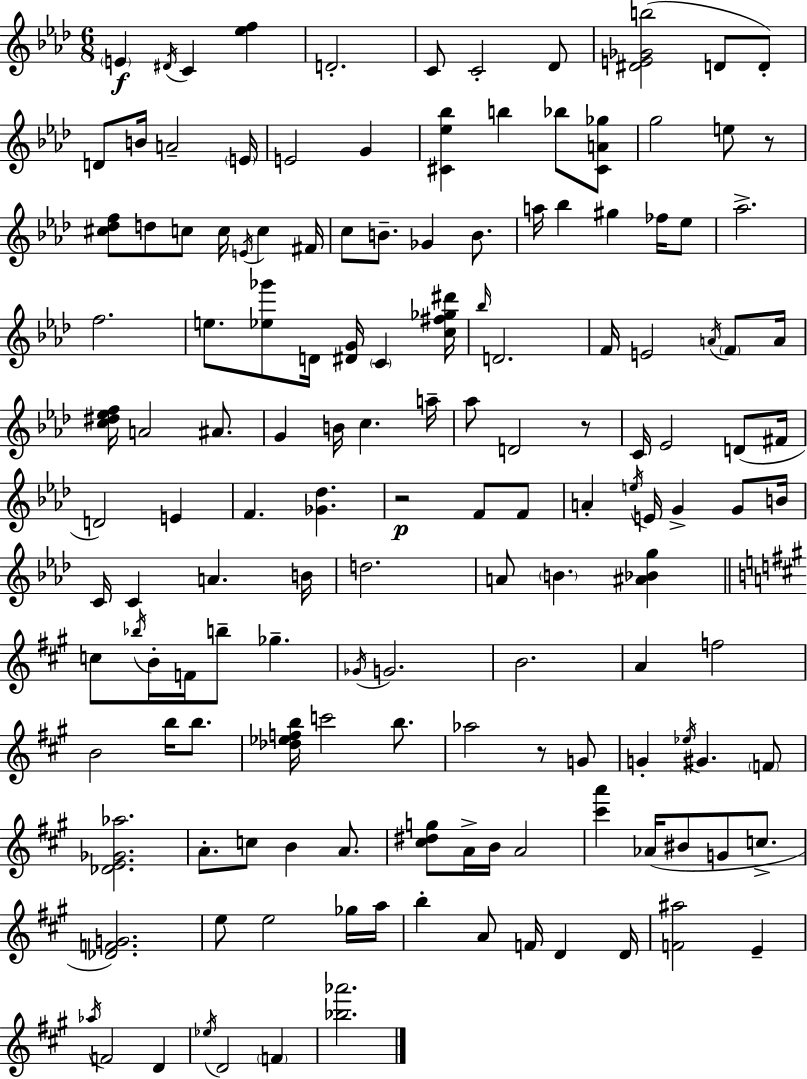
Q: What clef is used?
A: treble